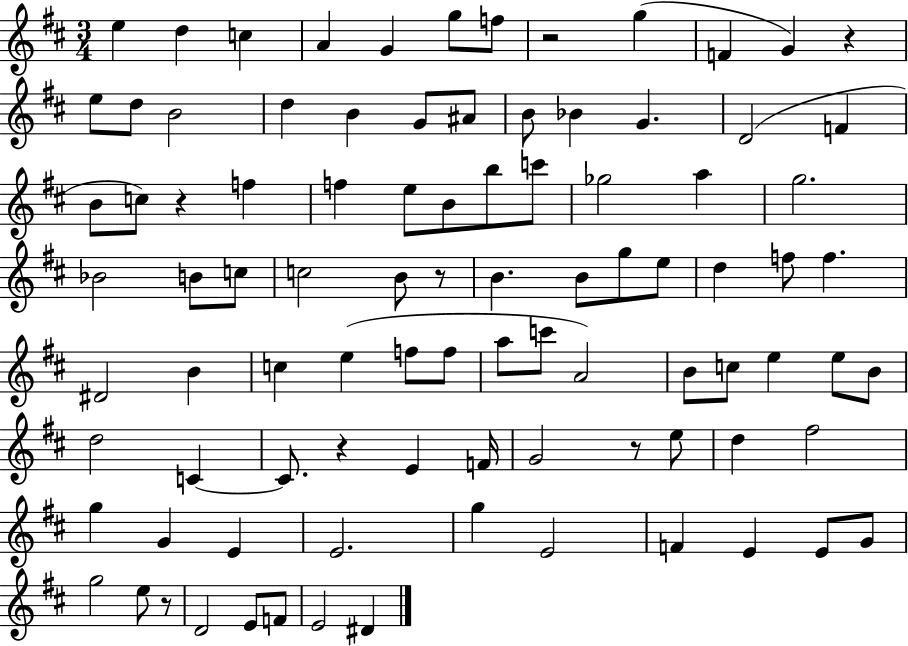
E5/q D5/q C5/q A4/q G4/q G5/e F5/e R/h G5/q F4/q G4/q R/q E5/e D5/e B4/h D5/q B4/q G4/e A#4/e B4/e Bb4/q G4/q. D4/h F4/q B4/e C5/e R/q F5/q F5/q E5/e B4/e B5/e C6/e Gb5/h A5/q G5/h. Bb4/h B4/e C5/e C5/h B4/e R/e B4/q. B4/e G5/e E5/e D5/q F5/e F5/q. D#4/h B4/q C5/q E5/q F5/e F5/e A5/e C6/e A4/h B4/e C5/e E5/q E5/e B4/e D5/h C4/q C4/e. R/q E4/q F4/s G4/h R/e E5/e D5/q F#5/h G5/q G4/q E4/q E4/h. G5/q E4/h F4/q E4/q E4/e G4/e G5/h E5/e R/e D4/h E4/e F4/e E4/h D#4/q